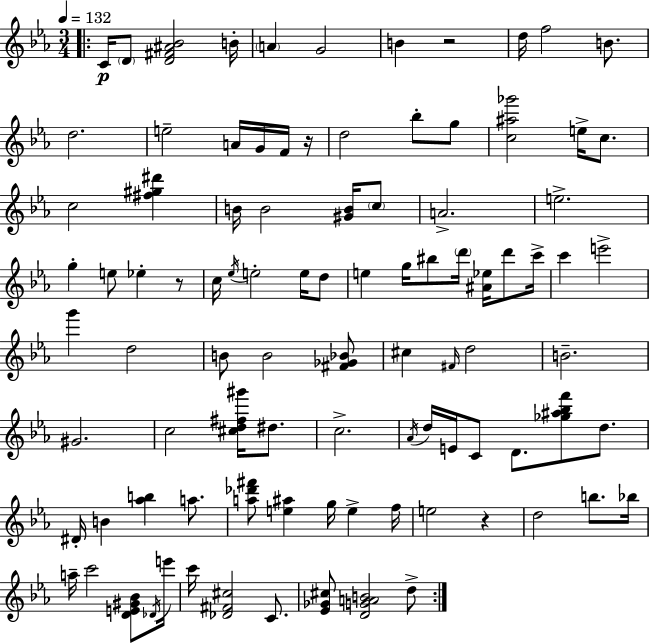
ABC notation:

X:1
T:
M:3/4
L:1/8
Q:1/4=132
K:Eb
|: !p!C/2 D [D^F^AB]4 .=B/2 | =A2 G4 | =B2 z4 | d/2 f4 =B3/2 |
d6 | !tenuto!=e4 =A/2 G/2 F/2 z/2 | d4 .b g | [c^a_g']4 !accent!=e/2 c3/2 |
c4 [^f^g^d']2 | =B/2 =B4 [^G=B]/2 c | !accent!=A6 | !accent!=e6 |
.g2 =e ._e2 z | c/2 {/e/2} .=e4 =e/2 d | =e2 g/2 ^b d'/2 [^A_e]/2 d' !accent!c'/2 | c'2 !accent!=e'4 |
g'2 d4 | =B =B4 [^F_G_B] | ^c2 {^F/2} d4 | !tenuto!=B6 |
^G6 | c4 [^cd^f^g']/2 ^d3/2 | !accent!c6 | {/A/2} d/2 =E/2 C D3/2 [_g^abf'] d3/2 |
.^D/2 =B2 [a=b]2 =a3/2 | [=a_d'^f'] [=e^a]2 g/2 !accent!=e2 =f/2 | =e4 z2 | d4 =b3/2 _b/2 |
!tenuto!=a/2 c'4 [D=E^GB] {/_D/2} =e'/2 | c'/2 [_D^F^c]4 =C3/2 | [E_G^c] [D=G=A=B]4 !accent!d :|